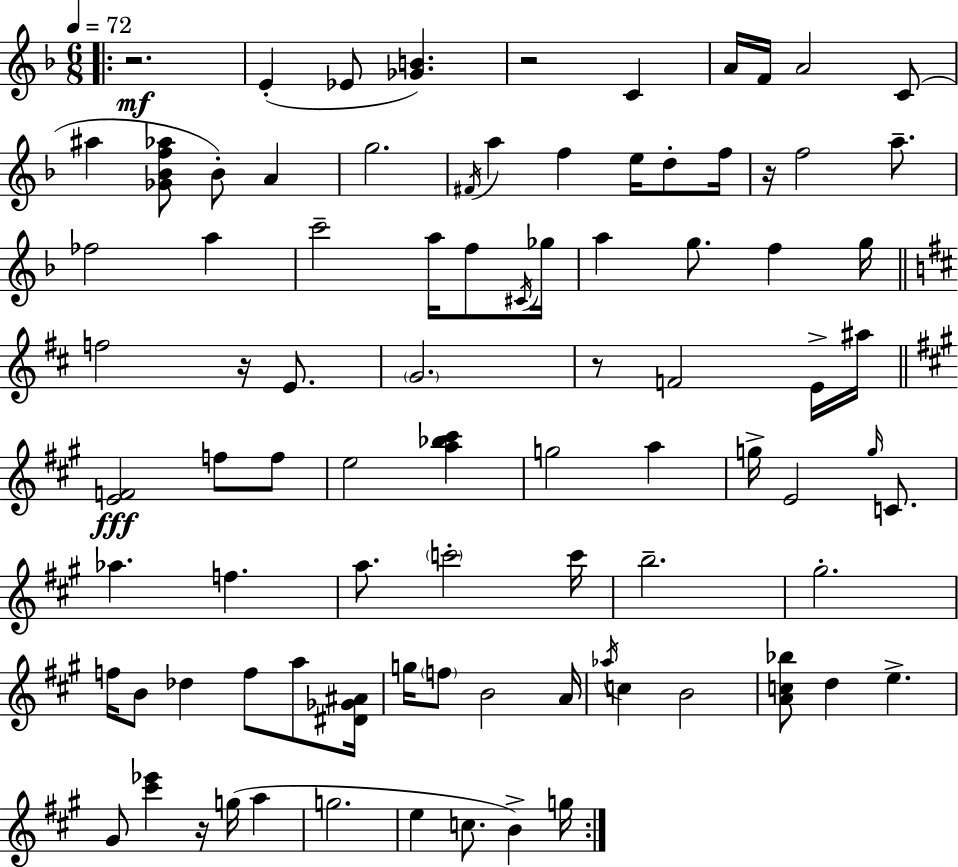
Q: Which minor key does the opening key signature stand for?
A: D minor